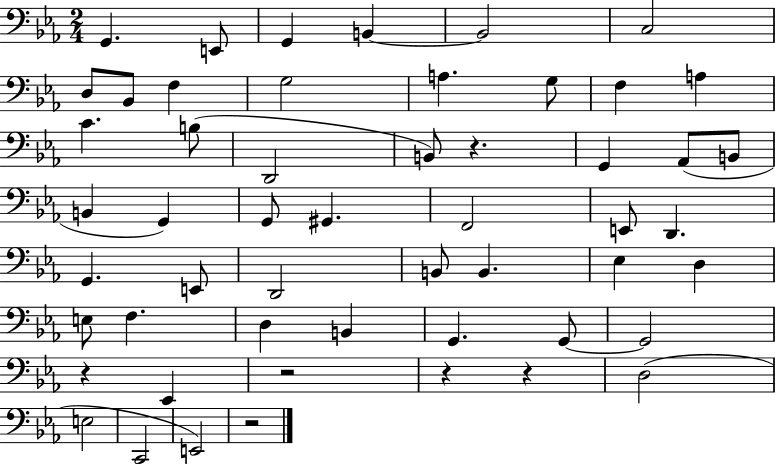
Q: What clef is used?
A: bass